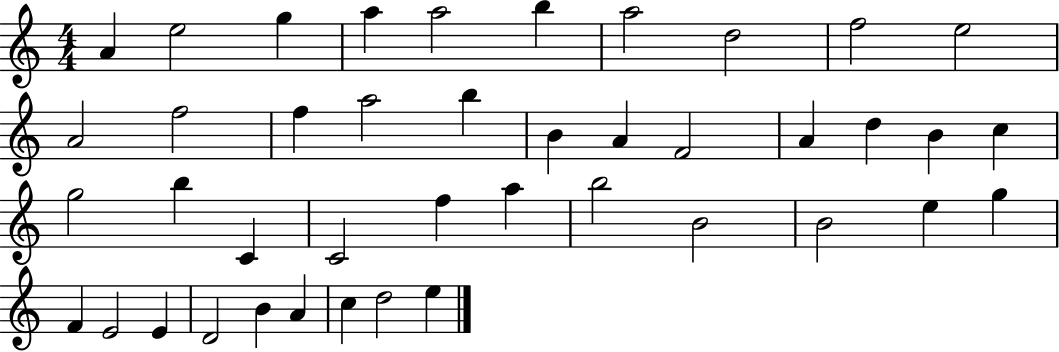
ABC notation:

X:1
T:
M:4/4
L:1/8
K:C
A2 e4 g2 | a2 a4 b2 | a4 d4 | f4 e4 |
A4 f4 | f2 a4 b2 | B2 A2 F4 | A2 d2 B2 c2 |
g4 b2 C2 | C4 f2 a2 | b4 B4 | B4 e2 g2 |
F2 E4 E2 | D4 B2 A2 | c2 d4 e2 |]